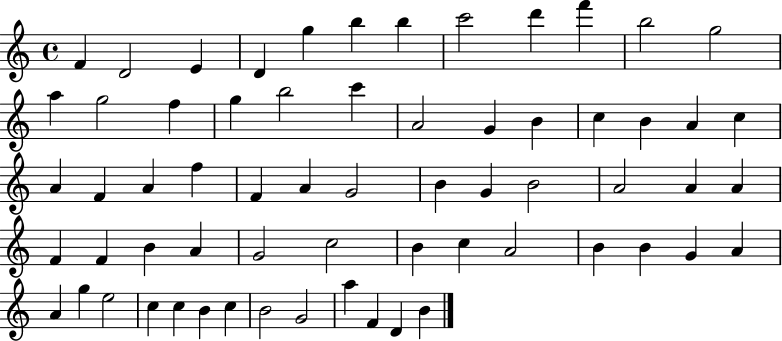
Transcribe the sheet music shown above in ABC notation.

X:1
T:
M:C
L:1/8
K:C
F2 D4 E2 | D2 g2 b2 b2 | c'4 d'2 f'2 | b4 g4 |
a2 g4 f2 | g2 b4 c'2 | A4 G2 B2 | c2 B2 A2 c2 |
A2 F2 A2 f2 | F2 A2 G4 | B2 G2 B4 | A4 A2 A2 |
F2 F2 B2 A2 | G4 c4 | B2 c2 A4 | B2 B2 G2 A2 |
A2 g2 e4 | c2 c2 B2 c2 | B4 G4 | a2 F2 D2 B2 |]